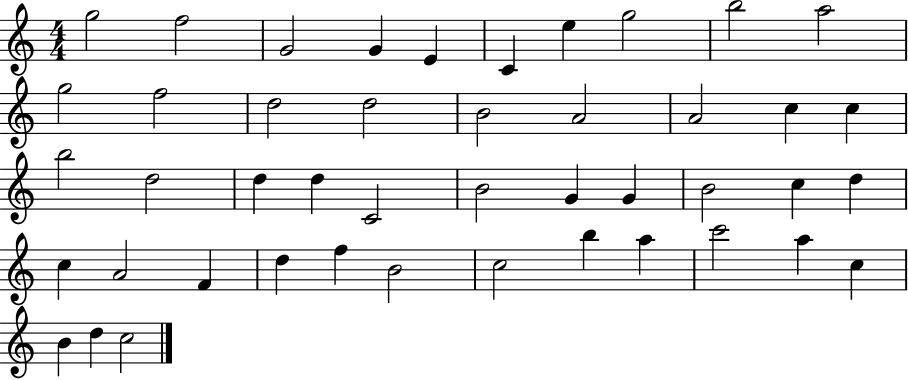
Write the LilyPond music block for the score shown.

{
  \clef treble
  \numericTimeSignature
  \time 4/4
  \key c \major
  g''2 f''2 | g'2 g'4 e'4 | c'4 e''4 g''2 | b''2 a''2 | \break g''2 f''2 | d''2 d''2 | b'2 a'2 | a'2 c''4 c''4 | \break b''2 d''2 | d''4 d''4 c'2 | b'2 g'4 g'4 | b'2 c''4 d''4 | \break c''4 a'2 f'4 | d''4 f''4 b'2 | c''2 b''4 a''4 | c'''2 a''4 c''4 | \break b'4 d''4 c''2 | \bar "|."
}